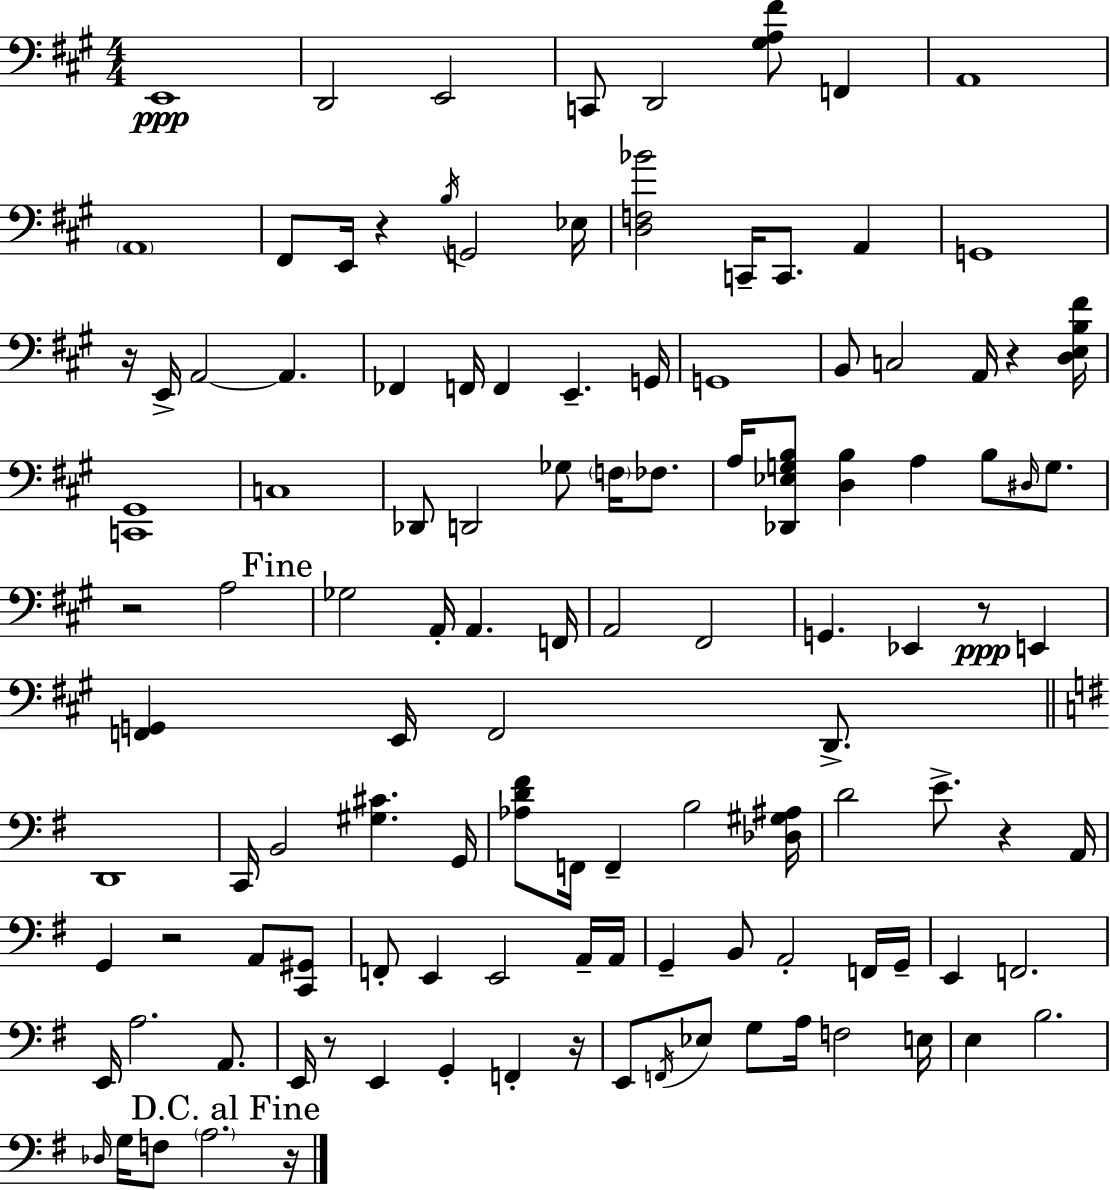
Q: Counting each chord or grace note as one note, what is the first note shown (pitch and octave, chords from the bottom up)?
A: E2